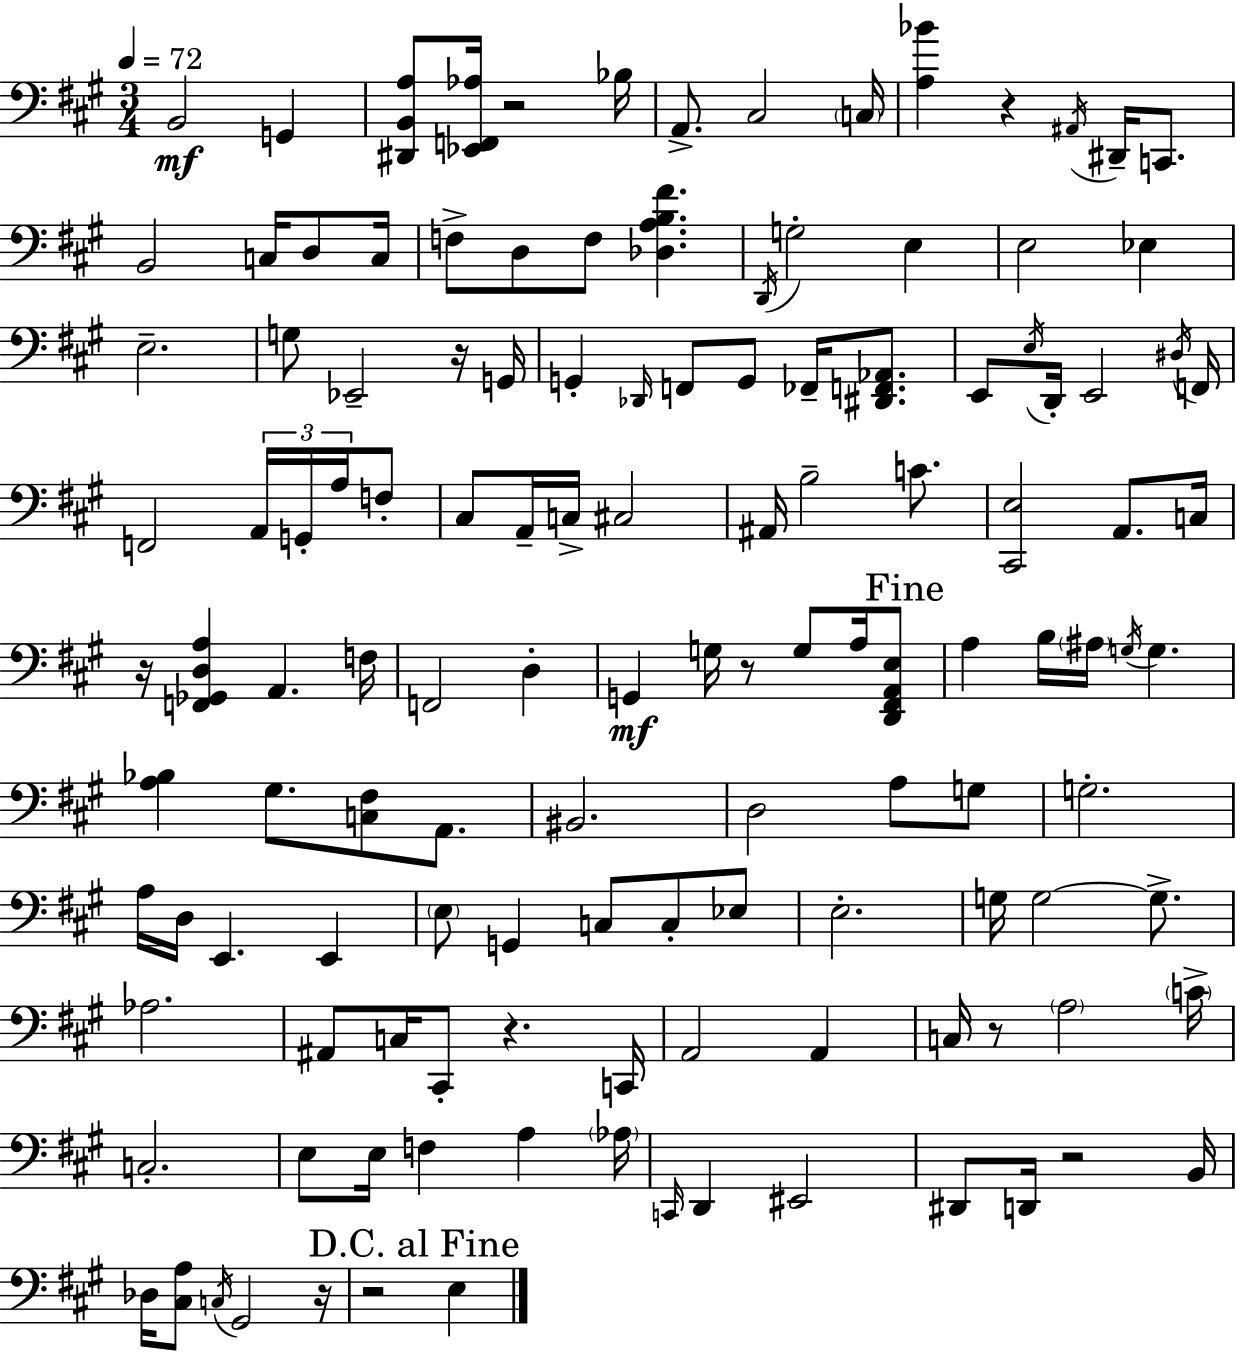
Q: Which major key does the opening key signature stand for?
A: A major